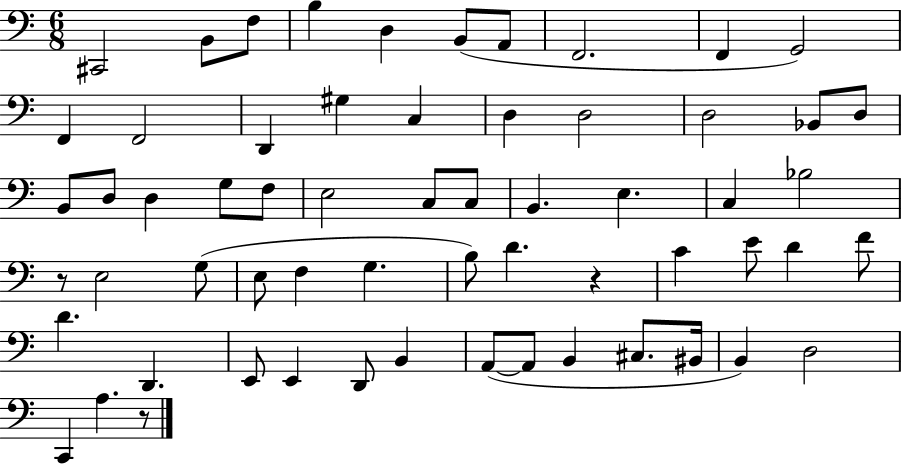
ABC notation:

X:1
T:
M:6/8
L:1/8
K:C clef=bass
^C,,4 B,, F, | B,2 D,2 (B,, A,, | F,,6 | F,,2 G,,4) |
F,,2 F,,4 | D,,2 ^G,2 C,2 | D,2 D,4 | D,4 _B,, D, |
B,, D, D,2 G, F, | E,4 C, C, | B,,3 E,3 | C,2 _B,4 |
z E,4 (G, | E, F,2 G,3 | B,) D3 z2 | C2 E D2 F |
D3 D,,3 | E,, E,,2 D,, B,,2 | (A,,- A,, B,,2 ^C,3/2 ^B,,/2 | B,,2) D,4 |
C,,2 A,3 z |]